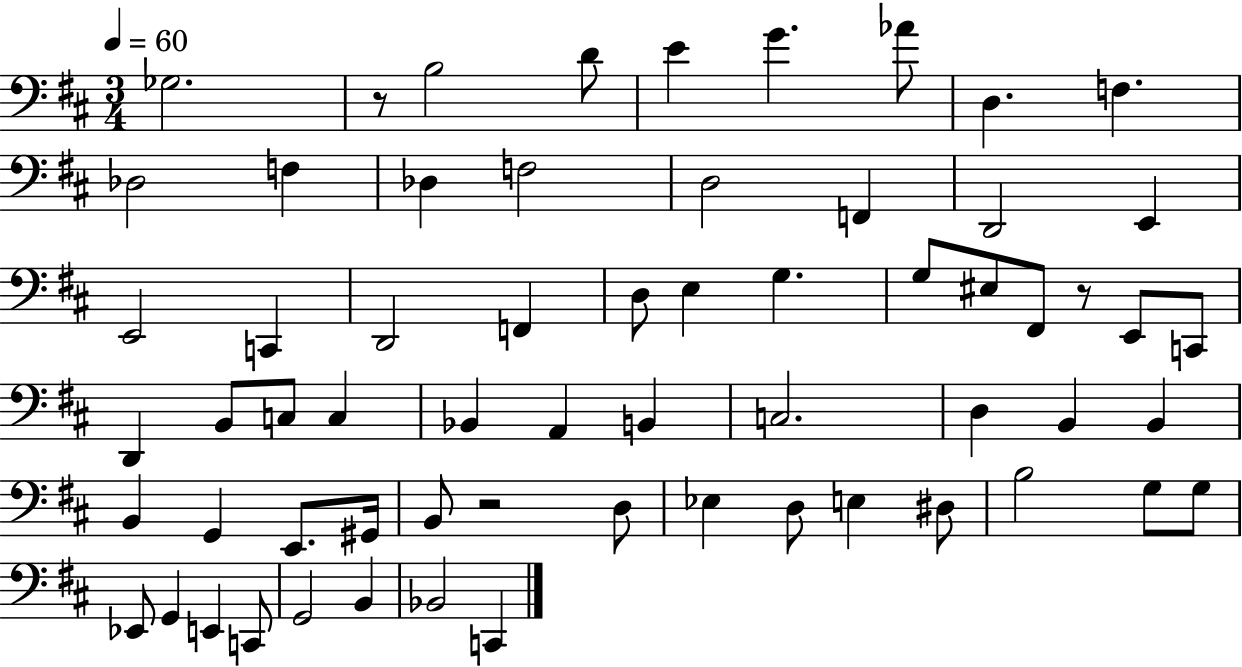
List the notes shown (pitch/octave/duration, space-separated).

Gb3/h. R/e B3/h D4/e E4/q G4/q. Ab4/e D3/q. F3/q. Db3/h F3/q Db3/q F3/h D3/h F2/q D2/h E2/q E2/h C2/q D2/h F2/q D3/e E3/q G3/q. G3/e E#3/e F#2/e R/e E2/e C2/e D2/q B2/e C3/e C3/q Bb2/q A2/q B2/q C3/h. D3/q B2/q B2/q B2/q G2/q E2/e. G#2/s B2/e R/h D3/e Eb3/q D3/e E3/q D#3/e B3/h G3/e G3/e Eb2/e G2/q E2/q C2/e G2/h B2/q Bb2/h C2/q